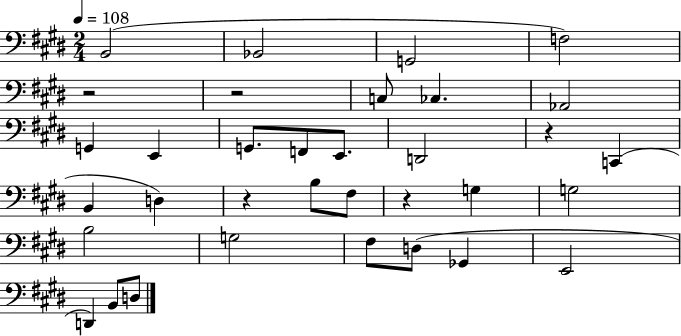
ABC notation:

X:1
T:
M:2/4
L:1/8
Q:1/4=108
K:E clef=bass
(B,,4 | _B,,4 | =G,,4 | =F,4) |
z4 | z4 | =C, _C,3 | _A,,4 |
=G,,2 E,,2 | =G,,3/2 =F,, E,,3/2 | =D,,4 | z2 (=C,,2 |
B,,2 =D,2) | z2 B, F, | z2 =G,2 | =G,4 |
B,4 | =G,4 | F, (=D, _G,,2 | E,,4 |
=D,,2) B,, =D, |]